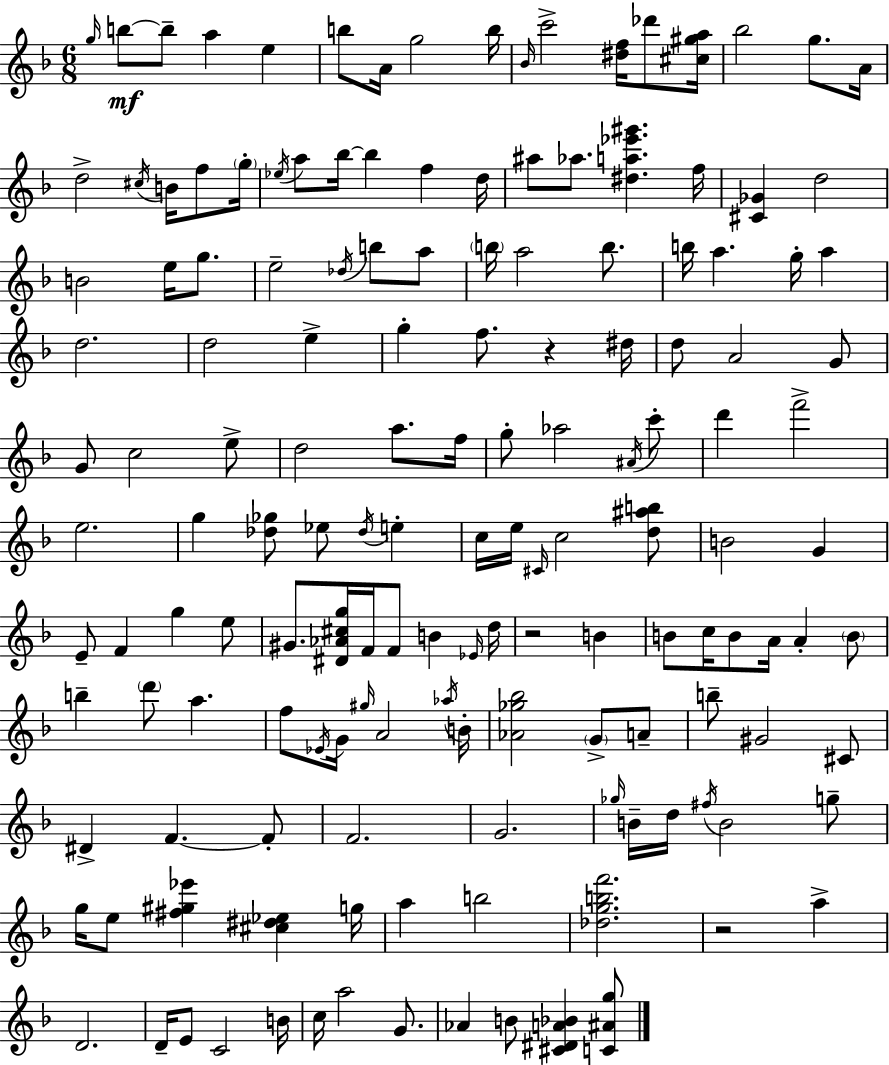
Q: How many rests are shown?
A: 3